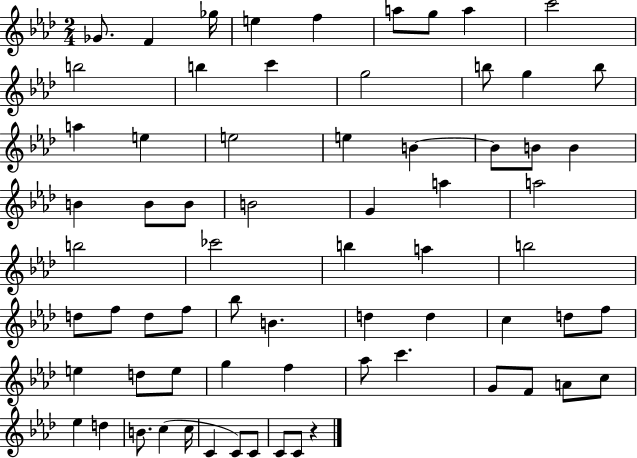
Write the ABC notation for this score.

X:1
T:
M:2/4
L:1/8
K:Ab
_G3/2 F2 _g/2 | =e2 f2 | =a g =a2 | c'4 |
=b4 | =b2 c'2 | g4 | =b g2 =b |
=a2 =e2 | =e4 | =e2 =B2- | =B =B =B2 |
=B2 =B =B | =B4 | G2 =a2 | =a4 |
=b4 | _c'4 | =b2 =a2 | =b4 |
=d f =d f | b =B3 | =d2 =d2 | c2 =d f |
=e2 =d =e | g2 f2 | a c'3 | G F =A c |
e2 =d2 | =B3/2 (c2 c/2 | C2 C) C | C C z2 |]